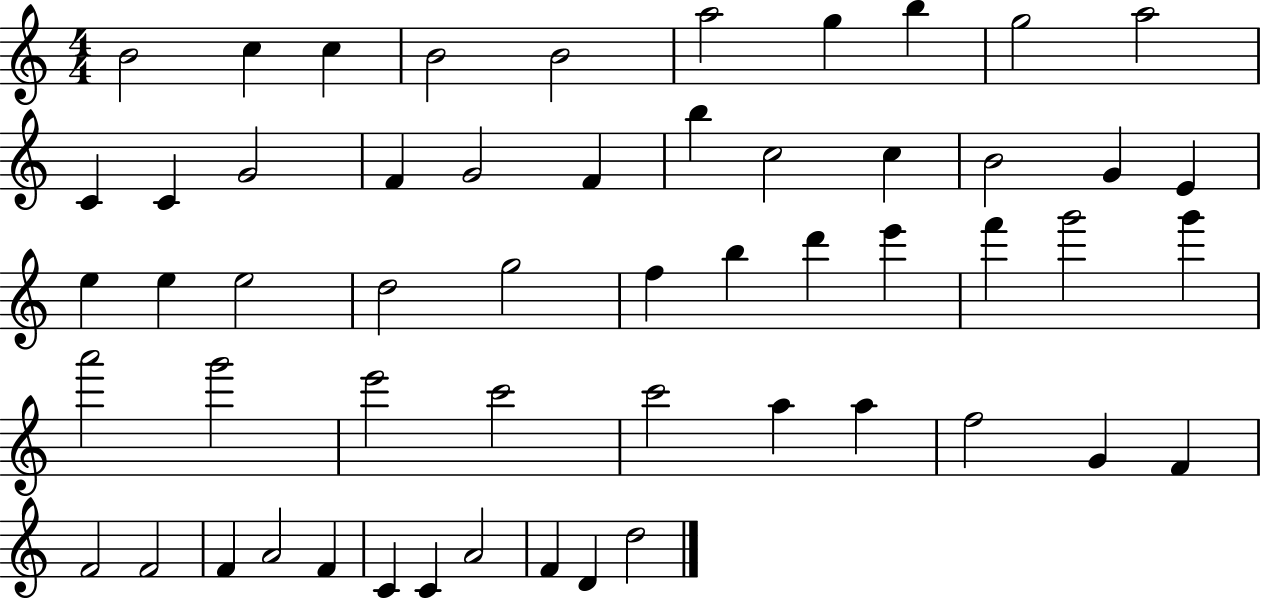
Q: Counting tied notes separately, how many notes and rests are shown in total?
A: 55